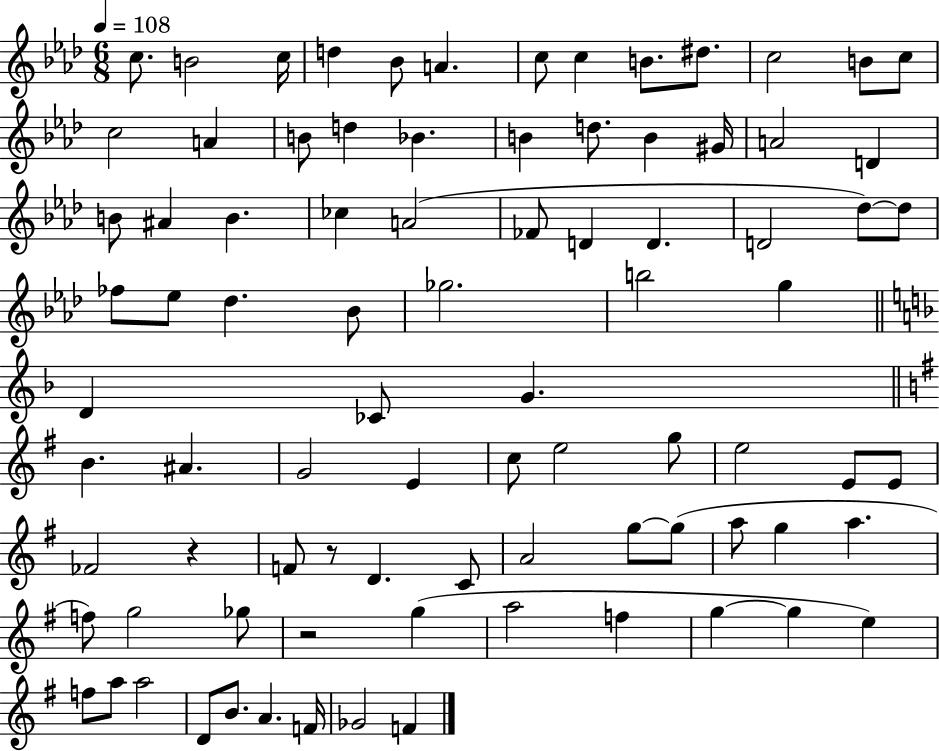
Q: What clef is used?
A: treble